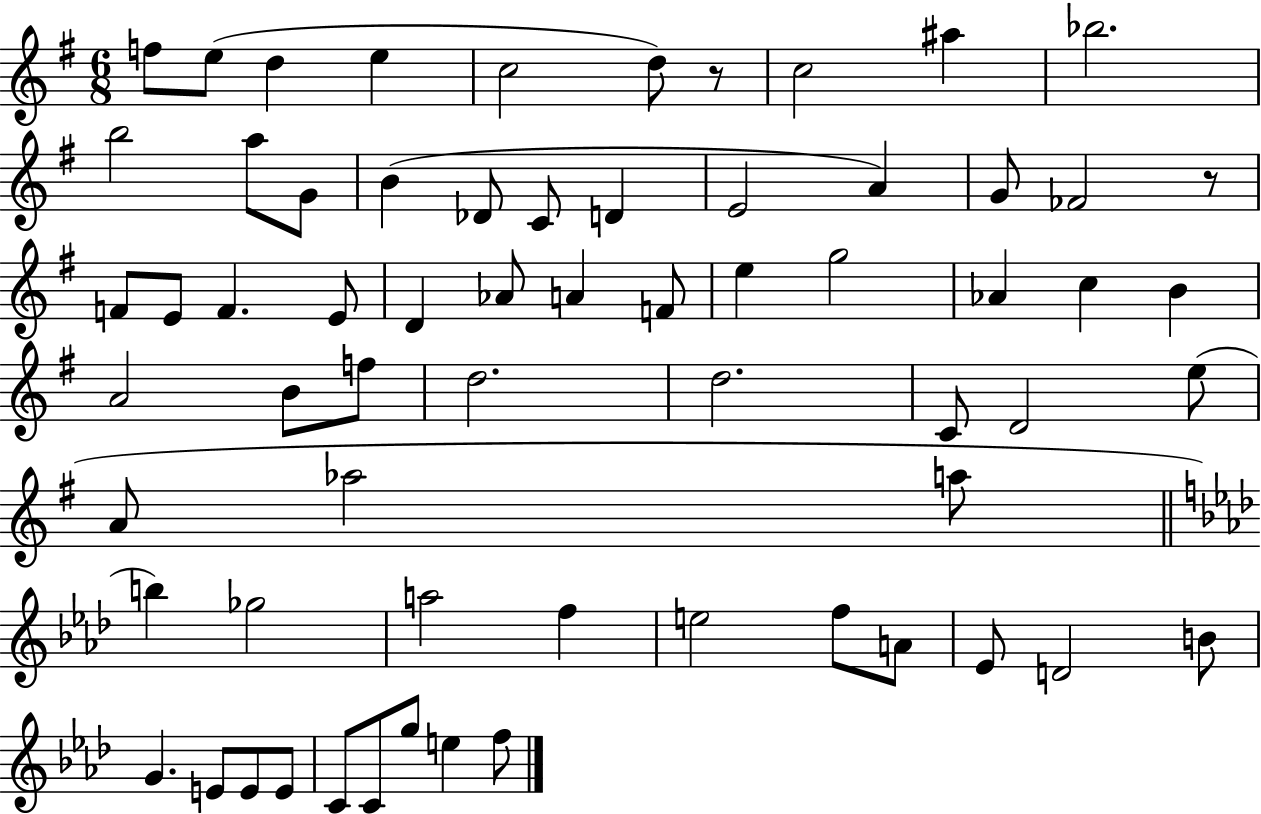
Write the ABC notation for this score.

X:1
T:
M:6/8
L:1/8
K:G
=f (e d2 e2 | c4 d) z | c4 ^a2 | _b6 |
b4 a G | (B2 _D C =D2 | E4 A2) | G _F4 z |
=F E =F3 E | D2 _A =A2 =F | e2 g4 | _A2 c2 B2 |
A4 B =f | d6 | d6 | C D4 (e |
A _a4 =a ||
K:Ab
=b2) _g4 | =a4 f2 | =e4 f =A | E =D4 =B |
G3 =E =E =E | C C g =e2 f |]